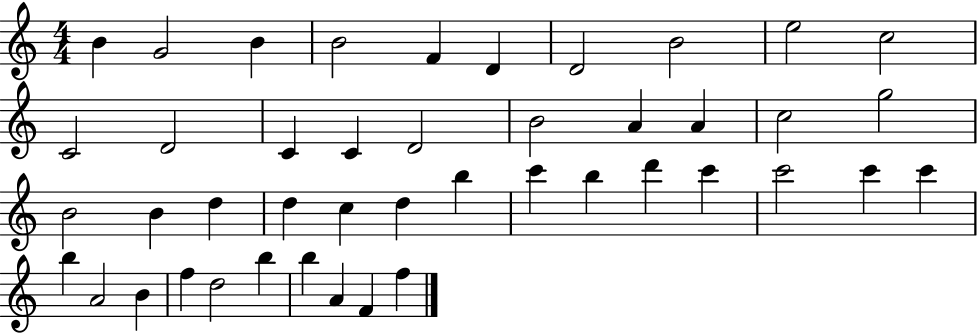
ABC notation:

X:1
T:
M:4/4
L:1/8
K:C
B2 G4 B2 | B4 F2 D2 | D4 B4 | e4 c4 |
C4 D4 | C2 C2 D4 | B4 A2 A2 | c4 g4 |
B4 B2 d2 | d2 c2 d2 b2 | c'2 b2 d'2 c'2 | c'4 c'2 c'2 |
b2 A4 B2 | f2 d4 b2 | b2 A2 F2 f2 |]